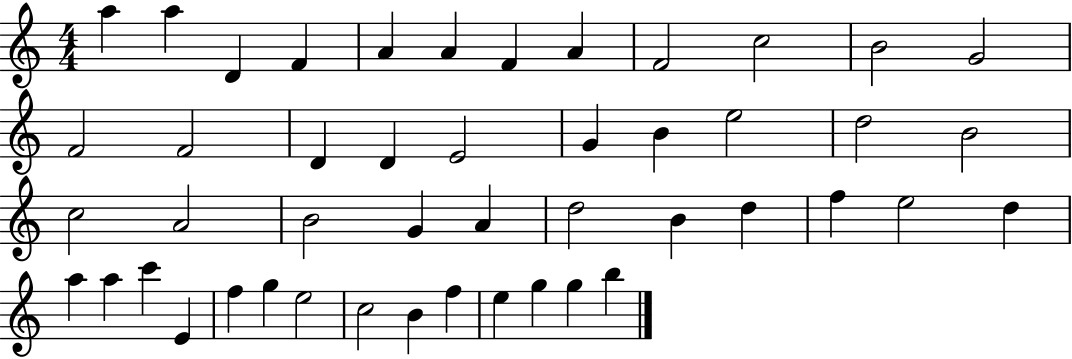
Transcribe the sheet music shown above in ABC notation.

X:1
T:
M:4/4
L:1/8
K:C
a2 a2 D2 F2 | A2 A2 F2 A2 | F4 c4 | B4 G4 |
F4 F4 | D2 D2 E4 | G2 B2 e4 | d4 B4 |
c4 A4 | B4 G2 A2 | d4 B2 d2 | f2 e4 d2 |
a2 a2 c'2 E2 | f2 g2 e4 | c4 B2 f2 | e2 g2 g2 b2 |]